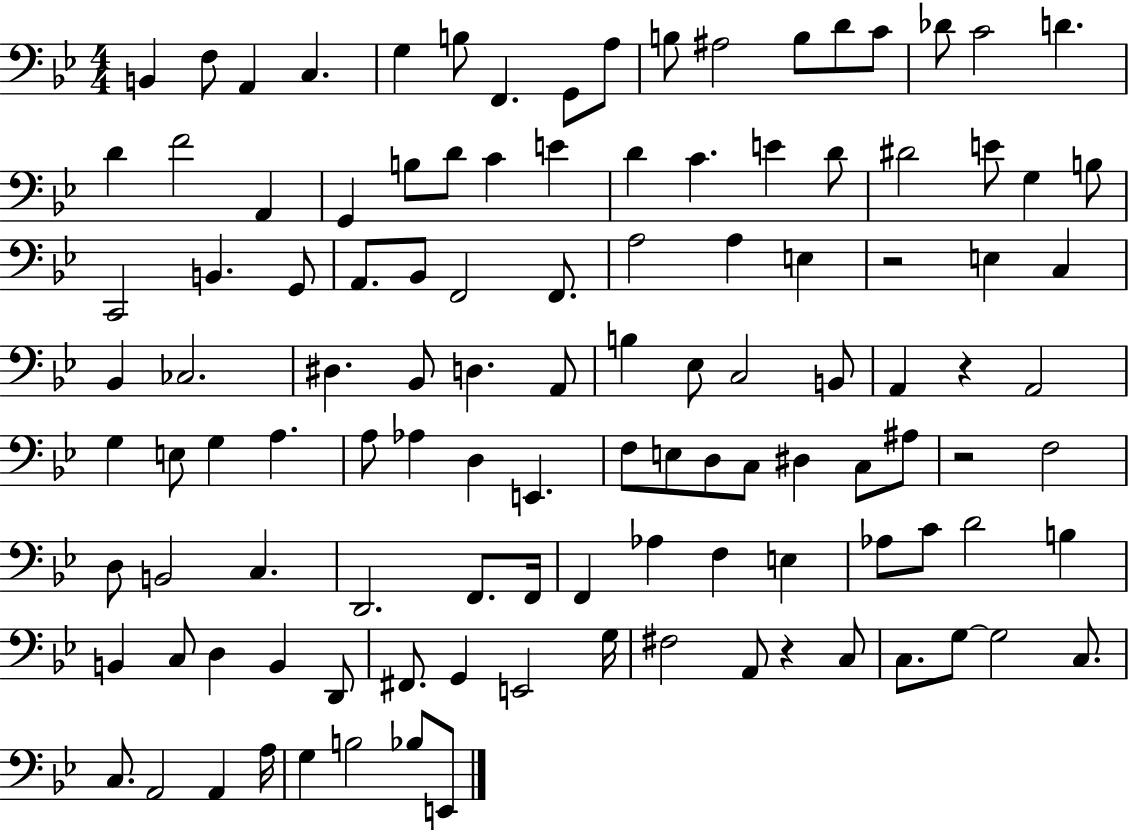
X:1
T:
M:4/4
L:1/8
K:Bb clef=bass
=B,,2 F, A,,2 C,3 | G,2 =B, F,,3 G,, A, | =B, ^A,4 =B, D C | _D C4 =D3 |
D2 F4 A,,2 | G,,2 =B, D C2 =E2 | D2 C3 =E2 D | ^D4 =E G,2 =B, |
C,,4 =B,,3 G,, | A,,3/2 B,, F,,4 F,,3/2 | A,4 A,2 =E,2 | z4 =E,2 C,2 |
B,,2 _C,6 | ^D,3 B,, =D,3 A,, | =B,2 E, C,4 =B,, | A,,2 z2 A,,4 |
G,2 =E, G,2 A,3 | A, _A,2 D,2 =E,,3 | F, =E, D, C, ^D,2 C, ^A, | z4 F,4 |
D, =B,,4 C,3 | D,,6 F,,3/2 F,,/2 | F,,2 _A,2 F,2 =E,2 | _A, C D4 =B,2 |
=B,,2 C, D,2 =B,,2 D,, | ^F,,3/2 G,,2 =E,,4 G,/2 | ^F,4 A,, z2 C, | C,3/2 G,- G,4 C,3/2 |
C,3/2 A,,4 A,,2 A,/2 | G,2 =B,4 _B, =E,, |]